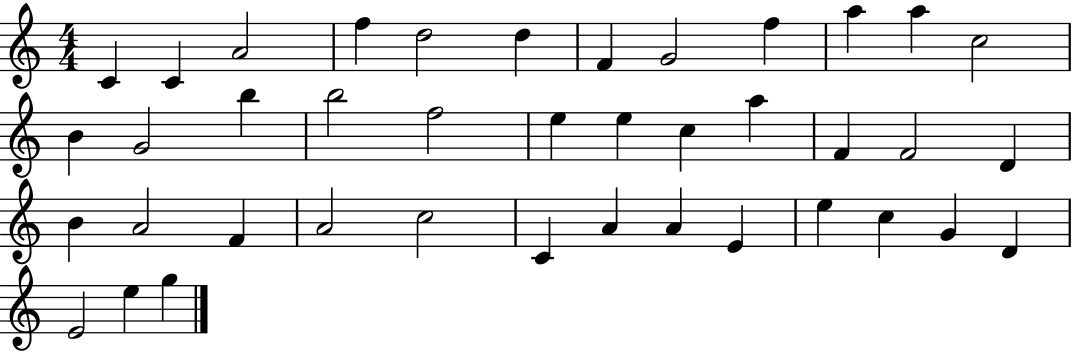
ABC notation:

X:1
T:
M:4/4
L:1/8
K:C
C2 C2 A4 | f2 d4 d2 | F2 G4 f2 | a2 a2 c4 |
B2 G4 b2 | b4 f4 | e2 e2 c2 a2 | F2 F4 D2 |
B2 A4 F2 | A4 c4 | C2 A2 A2 E2 | e2 c2 G2 D2 |
E4 e2 g2 |]